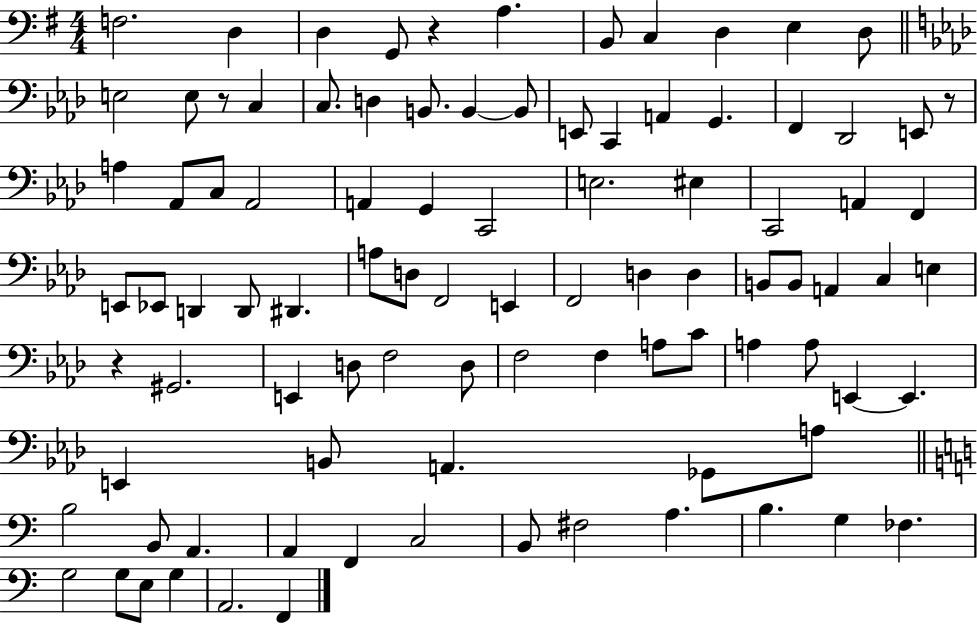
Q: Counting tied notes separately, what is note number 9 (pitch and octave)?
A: E3